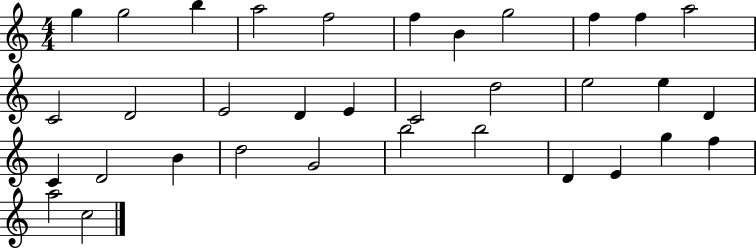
{
  \clef treble
  \numericTimeSignature
  \time 4/4
  \key c \major
  g''4 g''2 b''4 | a''2 f''2 | f''4 b'4 g''2 | f''4 f''4 a''2 | \break c'2 d'2 | e'2 d'4 e'4 | c'2 d''2 | e''2 e''4 d'4 | \break c'4 d'2 b'4 | d''2 g'2 | b''2 b''2 | d'4 e'4 g''4 f''4 | \break a''2 c''2 | \bar "|."
}